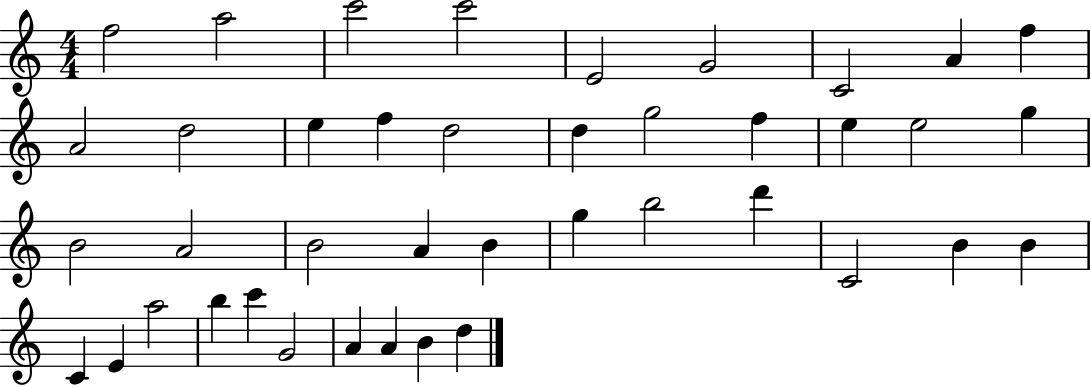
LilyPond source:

{
  \clef treble
  \numericTimeSignature
  \time 4/4
  \key c \major
  f''2 a''2 | c'''2 c'''2 | e'2 g'2 | c'2 a'4 f''4 | \break a'2 d''2 | e''4 f''4 d''2 | d''4 g''2 f''4 | e''4 e''2 g''4 | \break b'2 a'2 | b'2 a'4 b'4 | g''4 b''2 d'''4 | c'2 b'4 b'4 | \break c'4 e'4 a''2 | b''4 c'''4 g'2 | a'4 a'4 b'4 d''4 | \bar "|."
}